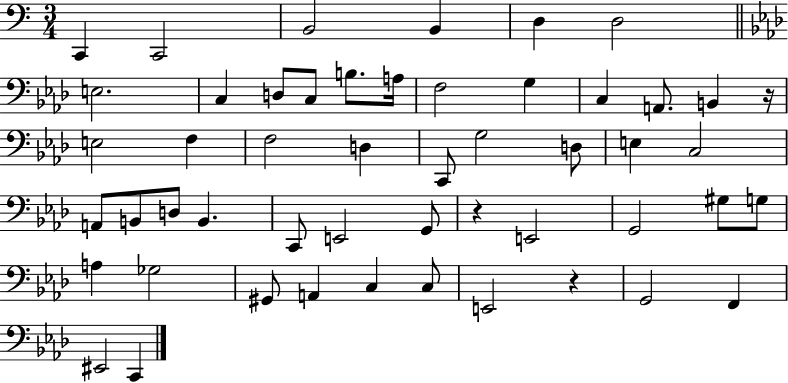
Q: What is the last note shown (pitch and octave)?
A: C2